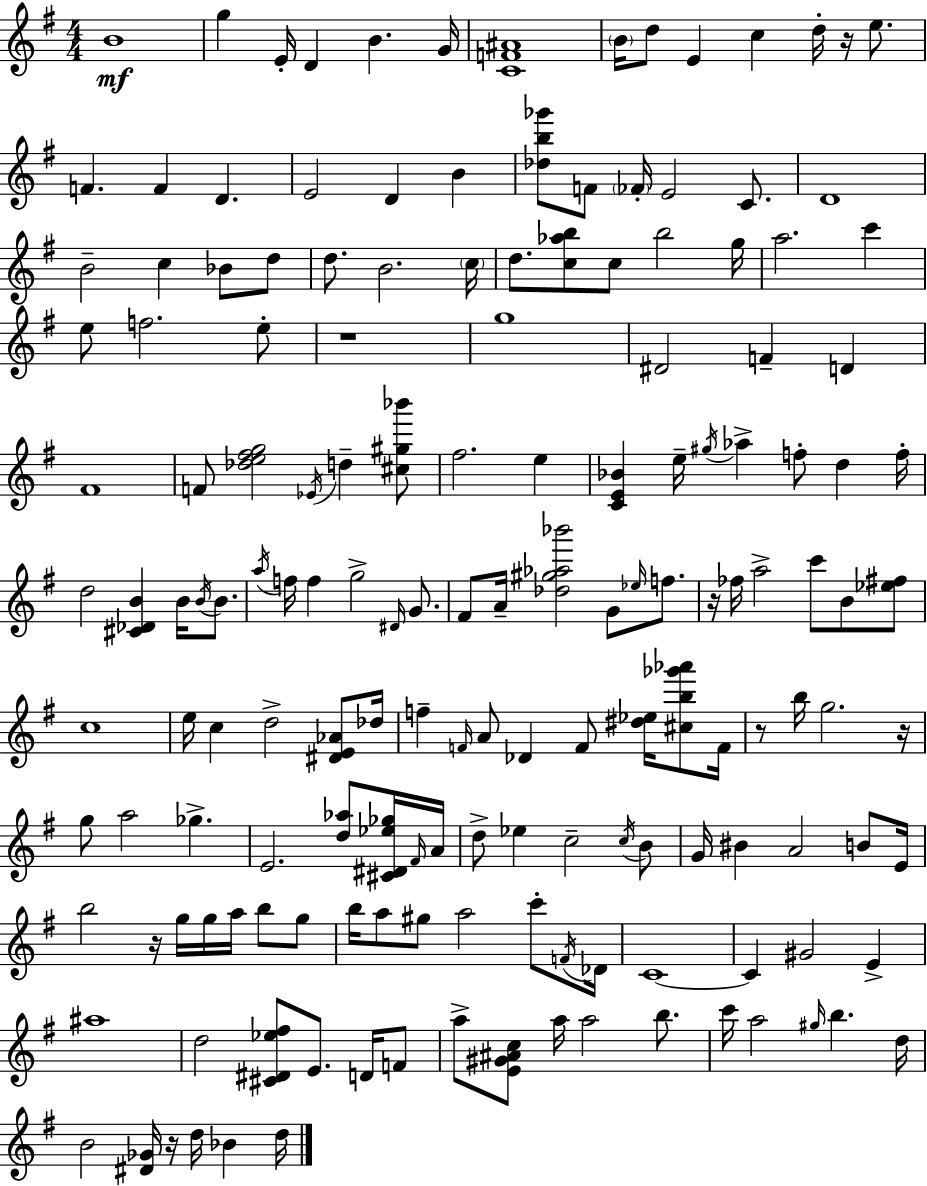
X:1
T:
M:4/4
L:1/8
K:Em
!mf!B8 | g2 .E/2 D2 B3 G/2 | [C=F^A]8 | B/2 d E2 c2 .d/2 z/2 e3/2 |
=F3 =F2 D3 | E4 D2 B2 | [_db_g'] =F ._F/2 E4 C3/2 | D8 |
!tenuto!B4 c2 _B d | d3/2 B6 c/2 | d3/2 [c_ab] c b4 g/2 | a6 c'2 |
e =f6 .e | z8 | g8 | ^D4 !tenuto!=F2 =D2 |
F8 | =F [_de^fg]4 {/_E/2} !tenuto!=d2 [^c^g_b'] | f6 e2 | [CE_B]2 !tenuto!e/2 {/^g/2} !accent!_a2 .=f d2 .=f/2 |
d4 [^C_DB]2 B/2 {/B/2} B3/2 | {/a/2} =f/2 =f2 !accent!g4 {^D/2} G3/2 | F !tenuto!A/2 [_d^g_a_b']4 =G {_e/2} =f3/2 | z/2 _f/2 !accent!a4 c' B [_e^f] |
c8 | e/2 c2 !accent!d4 [^DE_A] _d/2 | !tenuto!=f2 {=F/2} A _D2 =F [^d_e]/2 [^cb_g'_a'] =F/2 | z b/2 g6 z/2 |
g a4 !accent!_g3 | E6 [d_a] [^C^D_e_g]/2 {F/2} =A/2 | !accent!d _e2 !tenuto!c4 {/c/2} B | G/2 ^B2 A4 =B E/2 |
b4 z/2 g/2 g/2 a/2 b g | b/2 a ^g a4 .c' {/=F/2} _D/2 | C8- | C2 ^G4 !accent!E2 |
^a8 | d4 [^C^D_ef] =E3/2 =D/2 =F | !accent!a [E^G^Ac] =a/2 =a4 b3/2 | c'/2 a4 {^g/2} b3 d/2 |
B4 [^D_G]/2 z/2 =d/2 _B2 =d/2 |]